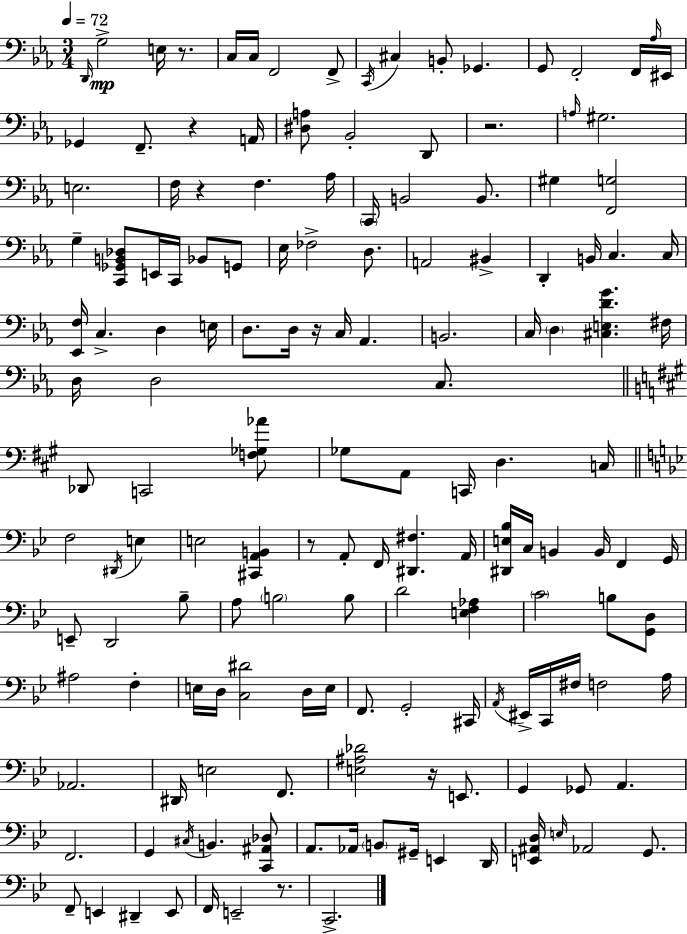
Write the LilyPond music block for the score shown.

{
  \clef bass
  \numericTimeSignature
  \time 3/4
  \key c \minor
  \tempo 4 = 72
  \grace { d,16 }\mp g2-> e16 r8. | c16 c16 f,2 f,8-> | \acciaccatura { c,16 } cis4 b,8-. ges,4. | g,8 f,2-. f,16 \grace { aes16 } eis,16 | \break ges,4 f,8.-- r4 a,16 | <dis a>8 bes,2-. d,8 | r2. | \grace { a16 } gis2. | \break e2. | f16 r4 f4. aes16 | \parenthesize c,16 b,2 b,8. | gis4 <f, g>2 | \break g4-- <c, ges, b, des>8 e,16 c,16 bes,8 g,8 | ees16 fes2-> d8. | a,2 bis,4-> | d,4-. b,16 c4. c16 | \break <ees, f>16 c4.-> d4 e16 | d8. d16 r16 c16 aes,4. | b,2. | c16 \parenthesize d4 <cis e d' g'>4. fis16 | \break d16 d2 c8. | \bar "||" \break \key a \major des,8 c,2 <f ges aes'>8 | ges8 a,8 c,16 d4. c16 | \bar "||" \break \key g \minor f2 \acciaccatura { dis,16 } e4 | e2 <cis, a, b,>4 | r8 a,8-. f,16 <dis, fis>4. a,16 | <dis, e bes>16 c16 b,4 b,16 f,4 g,16 | \break e,8-- d,2 bes8-- | a8 \parenthesize b2 b8 | d'2 <e f aes>4 | \parenthesize c'2 b8 <g, d>8 | \break ais2 f4-. | e16 d16 <c dis'>2 d16 e16 | f,8. g,2-. cis,16 | \acciaccatura { a,16 } eis,16-> c,16 fis16 f2 a16 | \break aes,2. | dis,16 e2 f,8. | <e ais des'>2 r16 e,8. | g,4 ges,8 a,4. | \break f,2. | g,4 \acciaccatura { cis16 } b,4. <c, ais, des>8 | a,8. aes,16 \parenthesize b,8 gis,16-- e,4 d,16 | <e, ais, d>16 \grace { e16 } aes,2 g,8. | \break f,8-- e,4 dis,4-- e,8 | f,16 e,2-- r8. | c,2.-> | \bar "|."
}